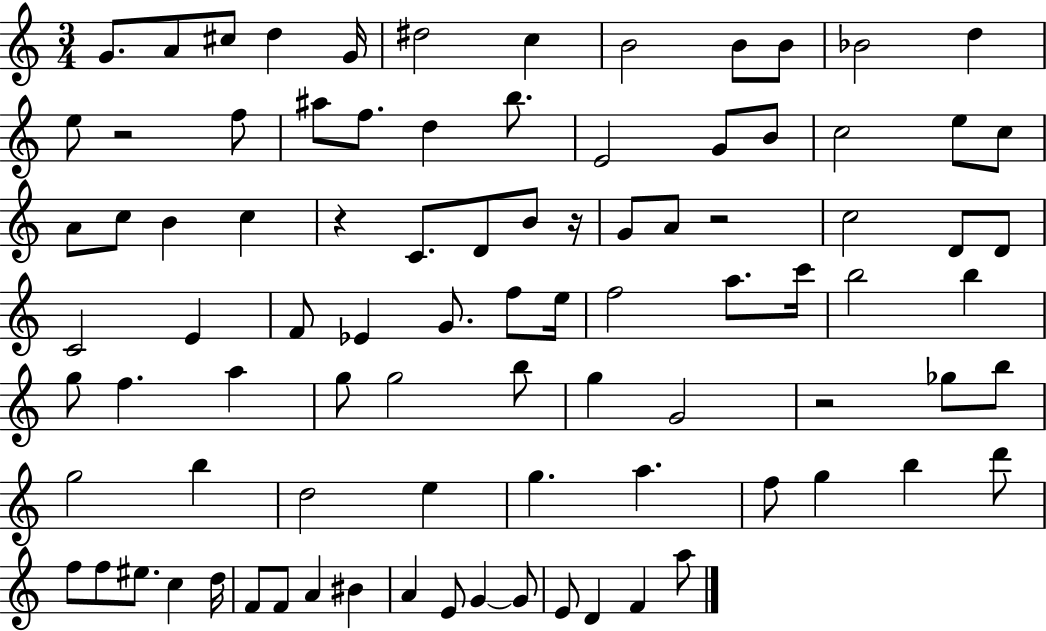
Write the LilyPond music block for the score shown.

{
  \clef treble
  \numericTimeSignature
  \time 3/4
  \key c \major
  g'8. a'8 cis''8 d''4 g'16 | dis''2 c''4 | b'2 b'8 b'8 | bes'2 d''4 | \break e''8 r2 f''8 | ais''8 f''8. d''4 b''8. | e'2 g'8 b'8 | c''2 e''8 c''8 | \break a'8 c''8 b'4 c''4 | r4 c'8. d'8 b'8 r16 | g'8 a'8 r2 | c''2 d'8 d'8 | \break c'2 e'4 | f'8 ees'4 g'8. f''8 e''16 | f''2 a''8. c'''16 | b''2 b''4 | \break g''8 f''4. a''4 | g''8 g''2 b''8 | g''4 g'2 | r2 ges''8 b''8 | \break g''2 b''4 | d''2 e''4 | g''4. a''4. | f''8 g''4 b''4 d'''8 | \break f''8 f''8 eis''8. c''4 d''16 | f'8 f'8 a'4 bis'4 | a'4 e'8 g'4~ g'8 | e'8 d'4 f'4 a''8 | \break \bar "|."
}